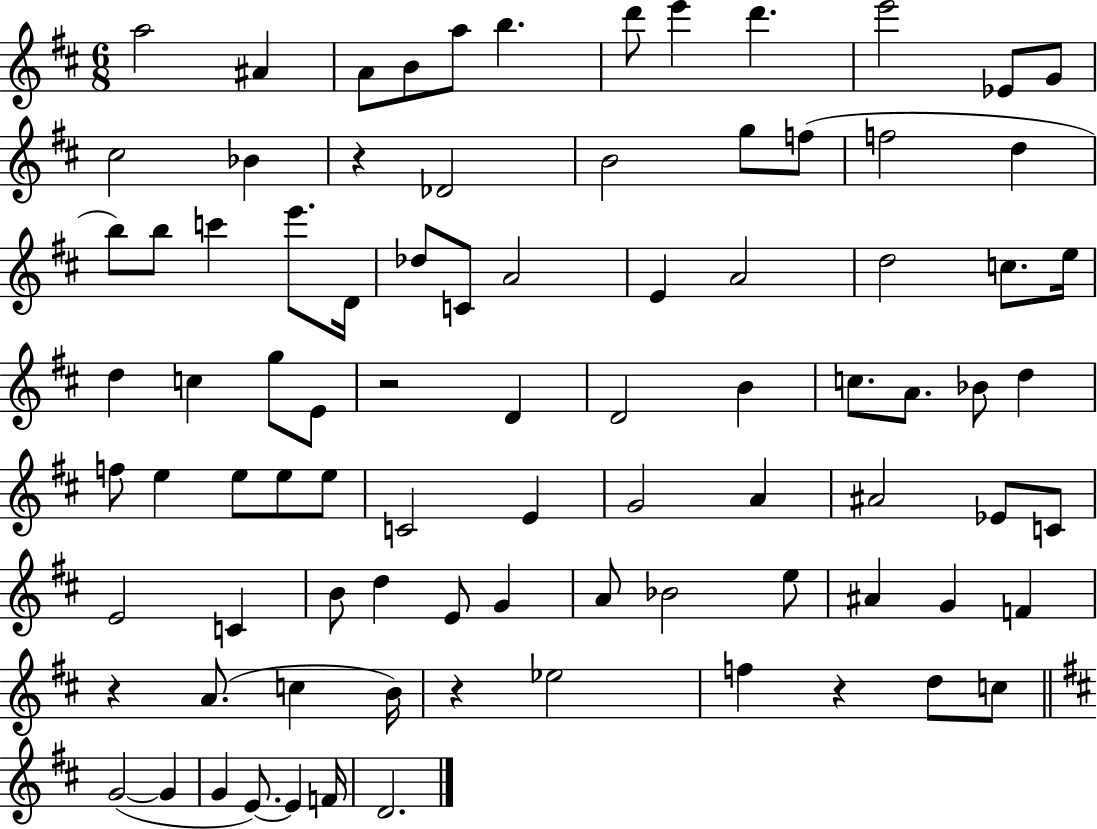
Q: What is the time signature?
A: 6/8